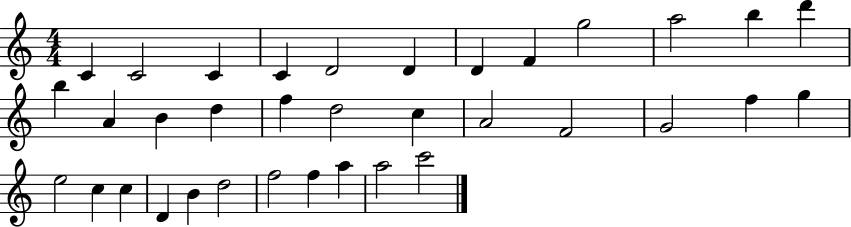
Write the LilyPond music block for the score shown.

{
  \clef treble
  \numericTimeSignature
  \time 4/4
  \key c \major
  c'4 c'2 c'4 | c'4 d'2 d'4 | d'4 f'4 g''2 | a''2 b''4 d'''4 | \break b''4 a'4 b'4 d''4 | f''4 d''2 c''4 | a'2 f'2 | g'2 f''4 g''4 | \break e''2 c''4 c''4 | d'4 b'4 d''2 | f''2 f''4 a''4 | a''2 c'''2 | \break \bar "|."
}